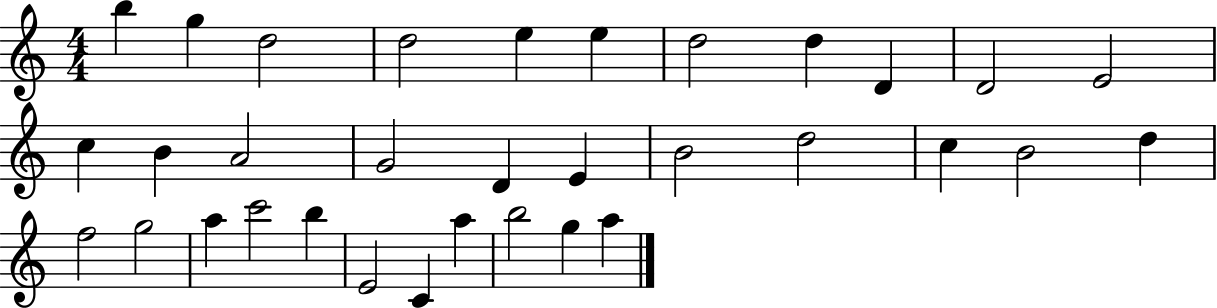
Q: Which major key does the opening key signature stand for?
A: C major